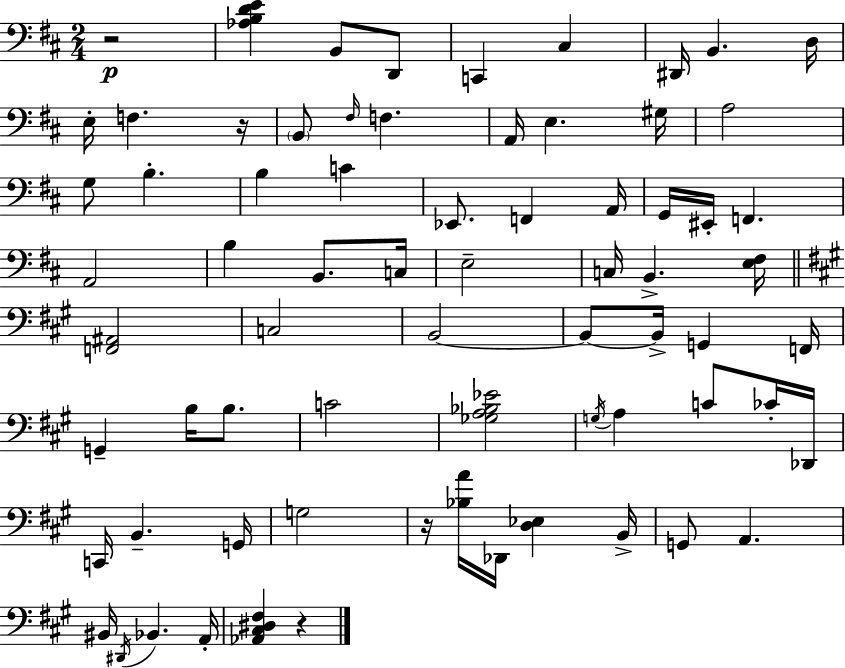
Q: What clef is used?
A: bass